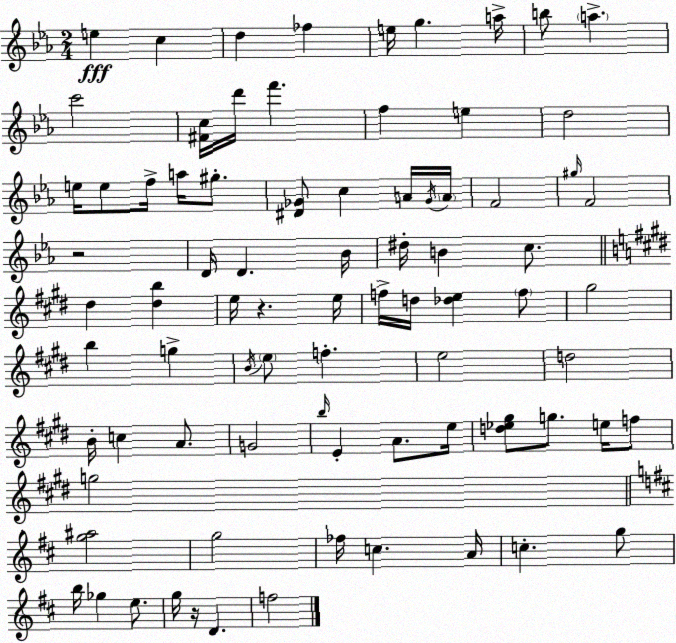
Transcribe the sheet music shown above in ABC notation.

X:1
T:
M:2/4
L:1/8
K:Cm
!fff!=e2 c2 | d2 _f2 | =e/2 g3 !accent!=a/2 | =b !accent!=a3 |
c'4 | [^Fc]/2 d'/2 =f'3 | f2 =e2 | d4 |
=e/2 =e !accent!f/2 =a/2 .^g3/2 | [^D_G] c2 =A/2 {/_G/2} =A/2 | F4 | {^g/2} F4 |
z4 | D/2 D3 B/2 | .^d/2 =B2 c3/2 ||
K:E
d2 [db]2 | e/2 z3 e/2 | !accent!=f/2 =d/2 [_de]2 =f | g4 |
b2 !accent!=g2 | {/B/2} e .=f3 | e4 | =d4 |
.B/2 =c2 A3/2 | =G4 | {b/2} .E2 A3/2 e/2 | [=d_eg] =g3/2 =e/2 =f |
=g4 ||
K:Bm
[g^a]4 | g4 | _f/2 =c3 A/2 | .=c3 g |
b/2 _g2 e3/2 | g/2 z/2 D3 | =f4 |]